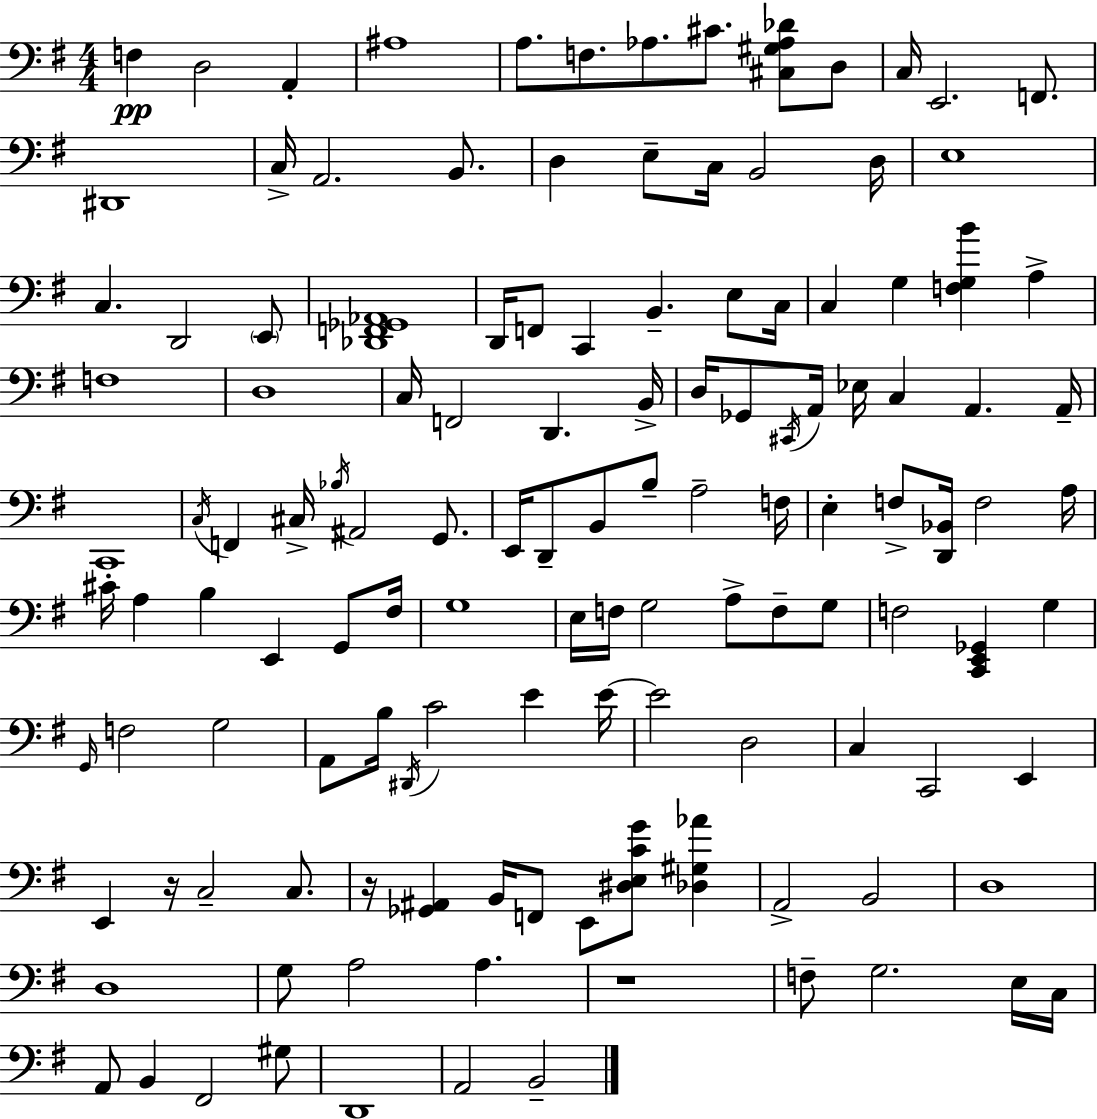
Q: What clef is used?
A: bass